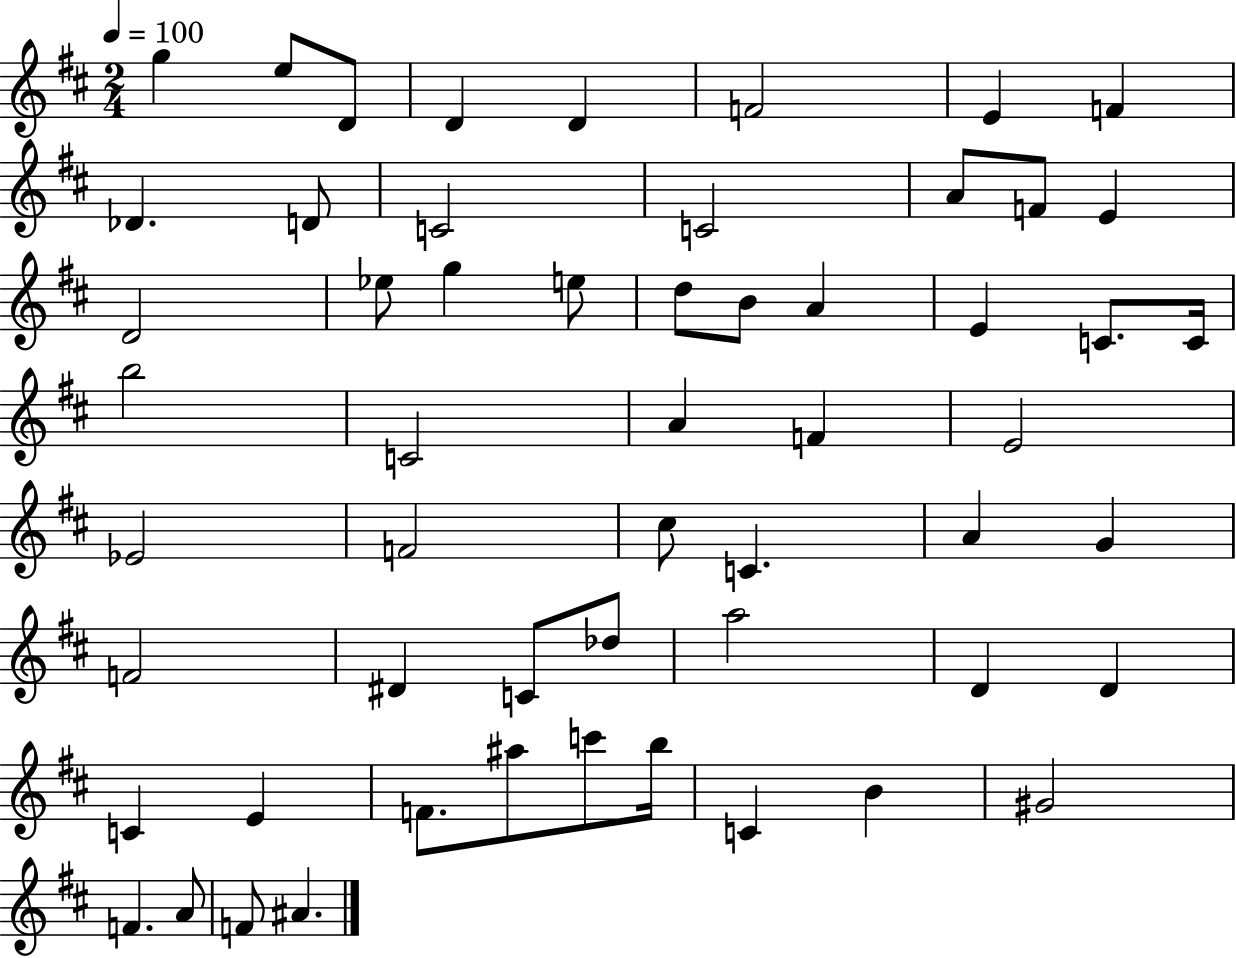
{
  \clef treble
  \numericTimeSignature
  \time 2/4
  \key d \major
  \tempo 4 = 100
  g''4 e''8 d'8 | d'4 d'4 | f'2 | e'4 f'4 | \break des'4. d'8 | c'2 | c'2 | a'8 f'8 e'4 | \break d'2 | ees''8 g''4 e''8 | d''8 b'8 a'4 | e'4 c'8. c'16 | \break b''2 | c'2 | a'4 f'4 | e'2 | \break ees'2 | f'2 | cis''8 c'4. | a'4 g'4 | \break f'2 | dis'4 c'8 des''8 | a''2 | d'4 d'4 | \break c'4 e'4 | f'8. ais''8 c'''8 b''16 | c'4 b'4 | gis'2 | \break f'4. a'8 | f'8 ais'4. | \bar "|."
}